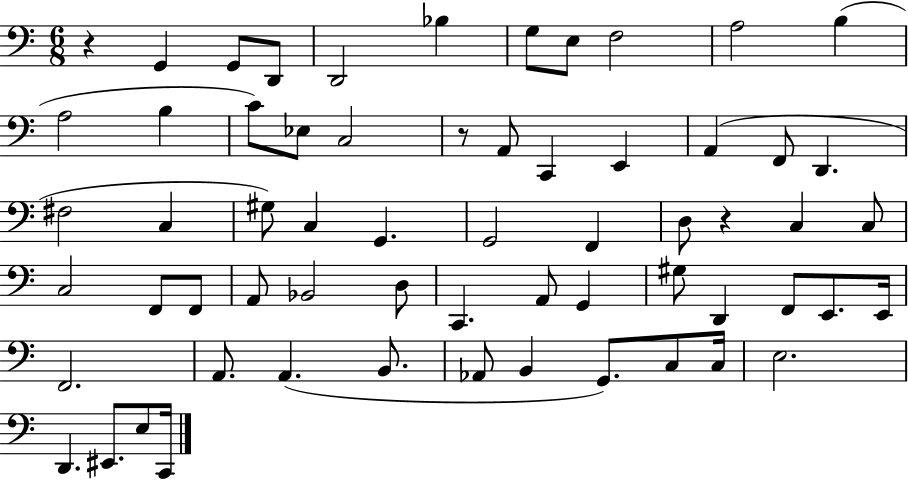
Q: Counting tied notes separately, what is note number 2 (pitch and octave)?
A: G2